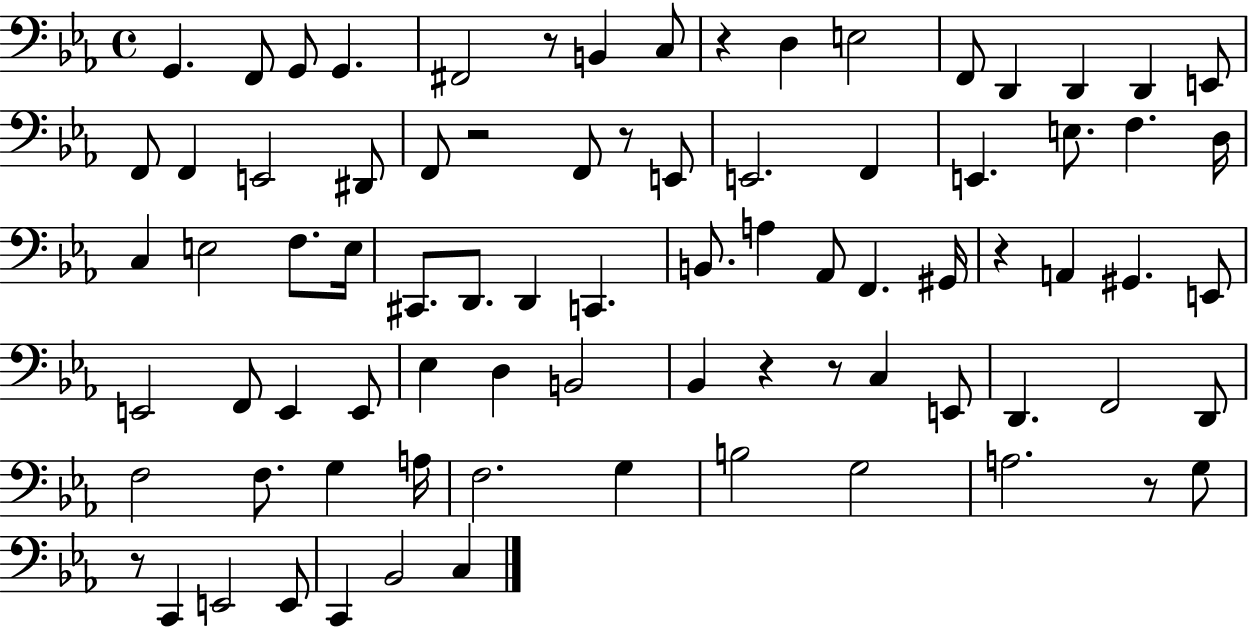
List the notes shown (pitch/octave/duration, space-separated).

G2/q. F2/e G2/e G2/q. F#2/h R/e B2/q C3/e R/q D3/q E3/h F2/e D2/q D2/q D2/q E2/e F2/e F2/q E2/h D#2/e F2/e R/h F2/e R/e E2/e E2/h. F2/q E2/q. E3/e. F3/q. D3/s C3/q E3/h F3/e. E3/s C#2/e. D2/e. D2/q C2/q. B2/e. A3/q Ab2/e F2/q. G#2/s R/q A2/q G#2/q. E2/e E2/h F2/e E2/q E2/e Eb3/q D3/q B2/h Bb2/q R/q R/e C3/q E2/e D2/q. F2/h D2/e F3/h F3/e. G3/q A3/s F3/h. G3/q B3/h G3/h A3/h. R/e G3/e R/e C2/q E2/h E2/e C2/q Bb2/h C3/q